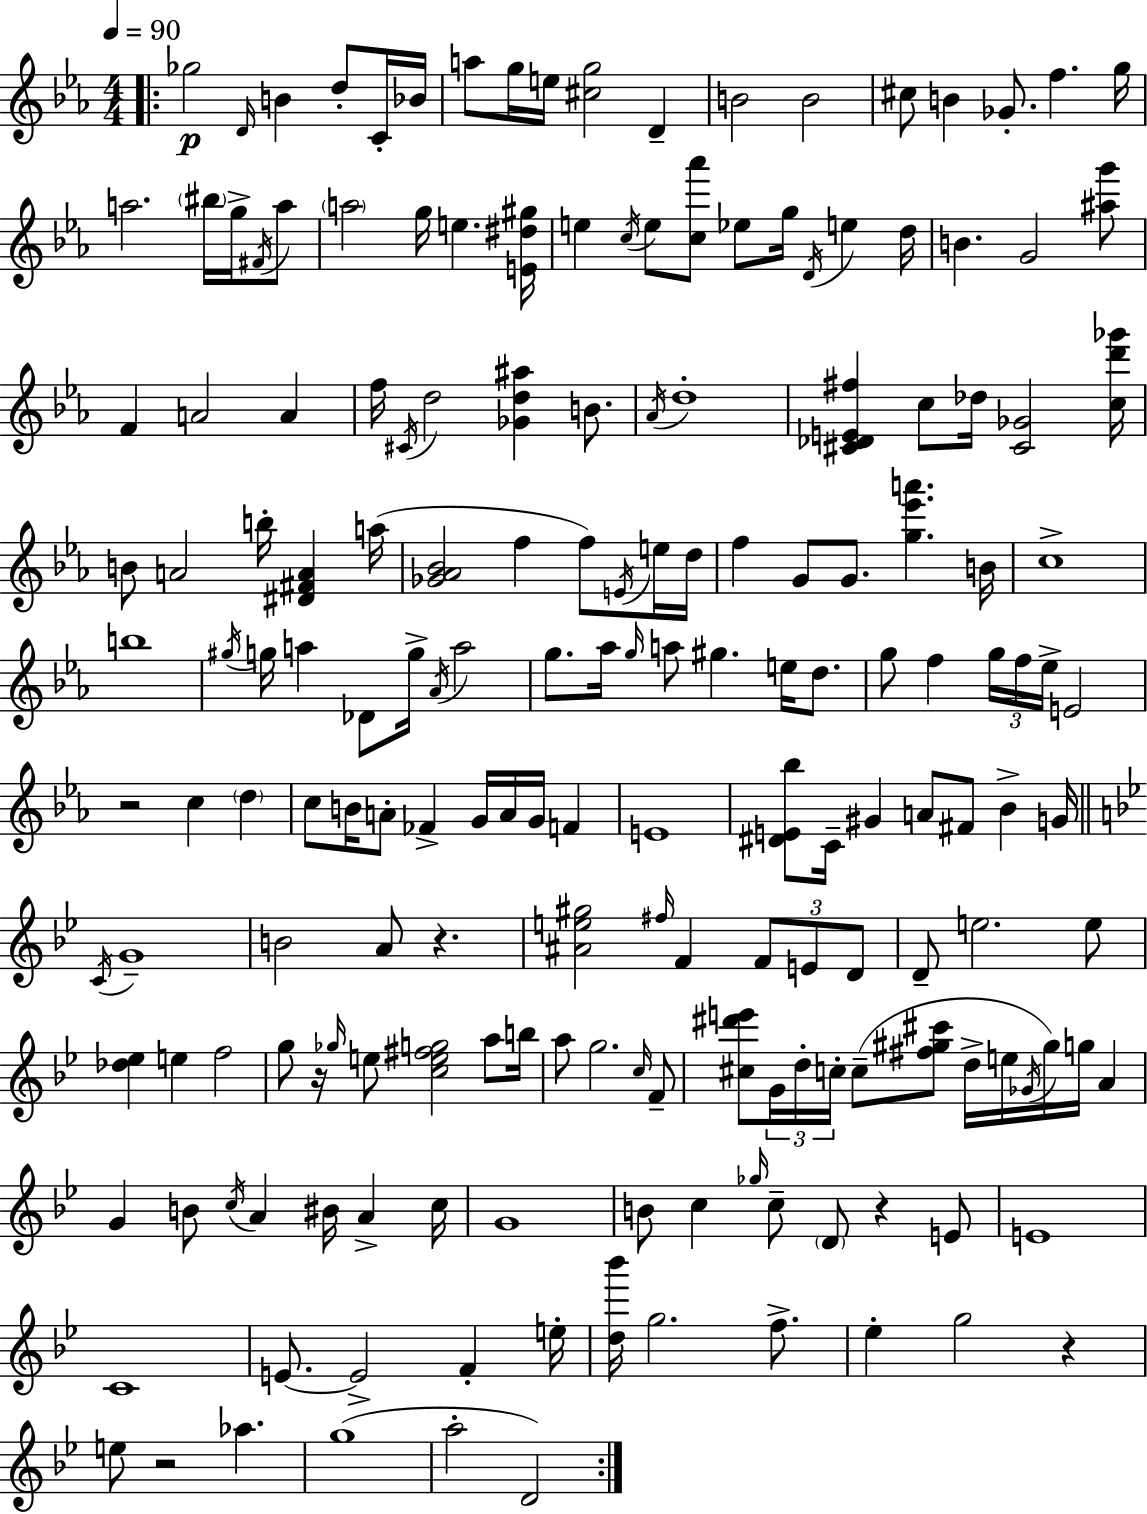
Gb5/h {D4/s} B4/q D5/e C4/s Bb4/s A5/e G5/s E5/s [C#5,G5]/h D4/q B4/h B4/h C#5/e B4/q Gb4/e. F5/q. G5/s A5/h. B#5/s G5/s {F#4/s} A5/e A5/h G5/s E5/q. [E4,D#5,G#5]/s E5/q {C5/s} E5/e [C5,Ab6]/e Eb5/e G5/s {D4/s} E5/q D5/s B4/q. G4/h [A#5,G6]/e F4/q A4/h A4/q F5/s {C#4/s} D5/h [Gb4,D5,A#5]/q B4/e. {Ab4/s} D5/w [C#4,Db4,E4,F#5]/q C5/e Db5/s [C#4,Gb4]/h [C5,D6,Gb6]/s B4/e A4/h B5/s [D#4,F#4,A4]/q A5/s [Gb4,Ab4,Bb4]/h F5/q F5/e {E4/s} E5/s D5/s F5/q G4/e G4/e. [G5,Eb6,A6]/q. B4/s C5/w B5/w {G#5/s} G5/s A5/q Db4/e G5/s {Ab4/s} A5/h G5/e. Ab5/s {G5/s} A5/e G#5/q. E5/s D5/e. G5/e F5/q 3(G5/s F5/s Eb5/s) E4/h R/h C5/q D5/q C5/e B4/s A4/e Fb4/q G4/s A4/s G4/s F4/q E4/w [D#4,E4,Bb5]/e C4/s G#4/q A4/e F#4/e Bb4/q G4/s {C4/s} G4/w B4/h A4/e R/q. [A#4,E5,G#5]/h {F#5/s} F4/q 3(F4/e E4/e D4/e) D4/e E5/h. E5/e [Db5,Eb5]/q E5/q F5/h G5/e R/s {Gb5/s} E5/e [C5,E5,F#5,G5]/h A5/e B5/s A5/e G5/h. {C5/s} F4/e [C#5,D#6,E6]/e 3(G4/s D5/s C5/s) C5/e [F#5,G#5,C#6]/e D5/s E5/s {Gb4/s} G#5/s G5/s A4/q G4/q B4/e {C5/s} A4/q B#4/s A4/q C5/s G4/w B4/e C5/q {Gb5/s} C5/e D4/e R/q E4/e E4/w C4/w E4/e. E4/h F4/q E5/s [D5,Bb6]/s G5/h. F5/e. Eb5/q G5/h R/q E5/e R/h Ab5/q. G5/w A5/h D4/h